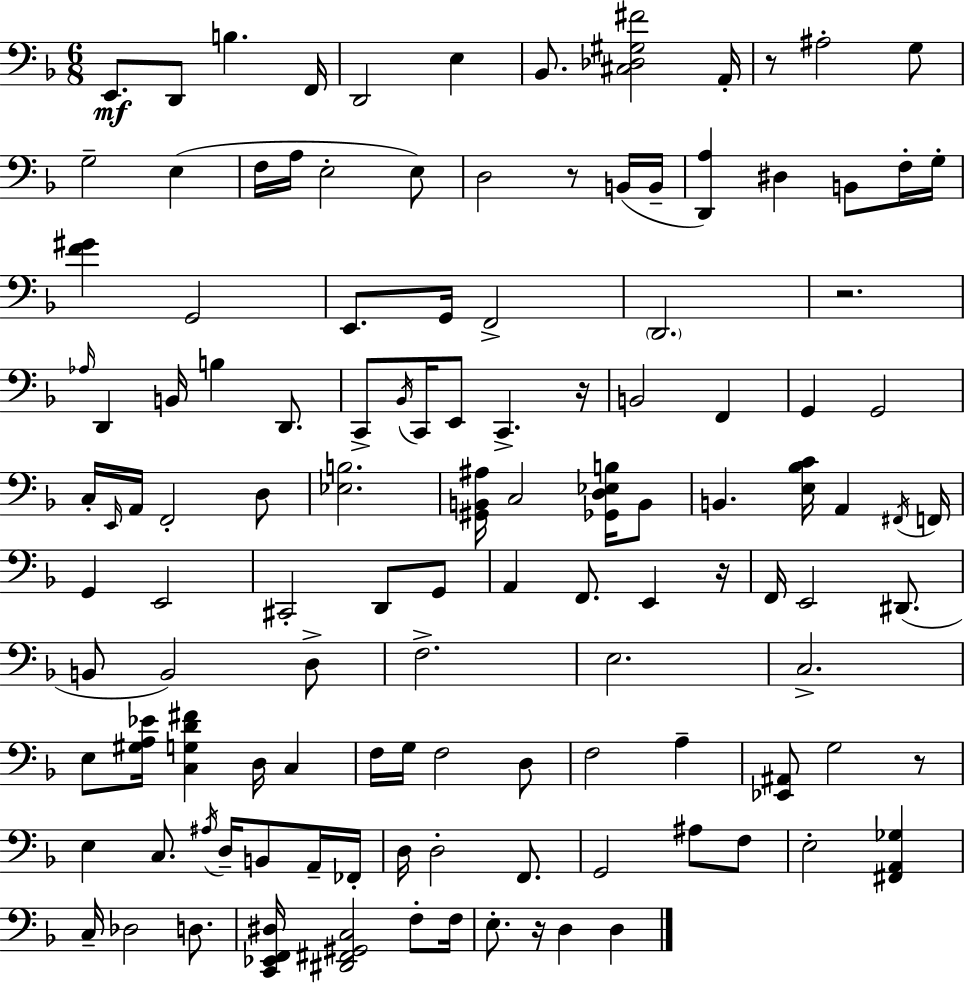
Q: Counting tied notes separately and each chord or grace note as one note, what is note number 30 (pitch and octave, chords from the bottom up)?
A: F2